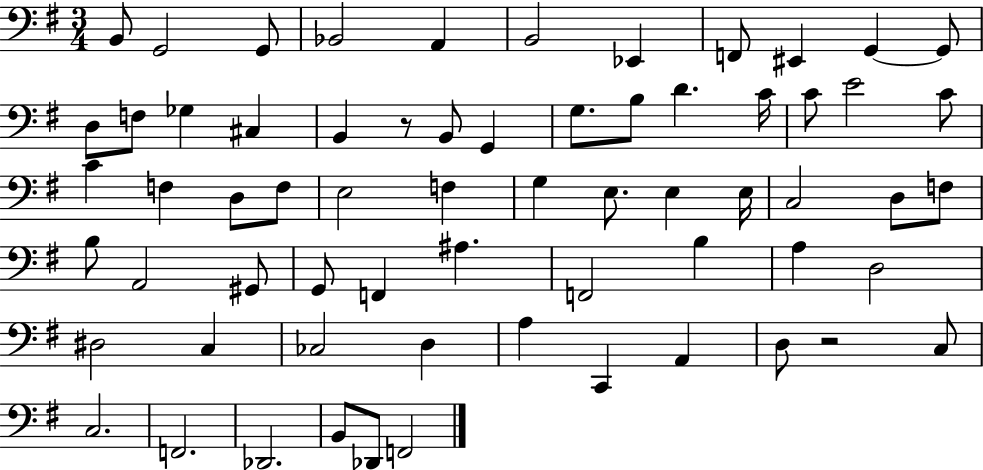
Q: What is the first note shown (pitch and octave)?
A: B2